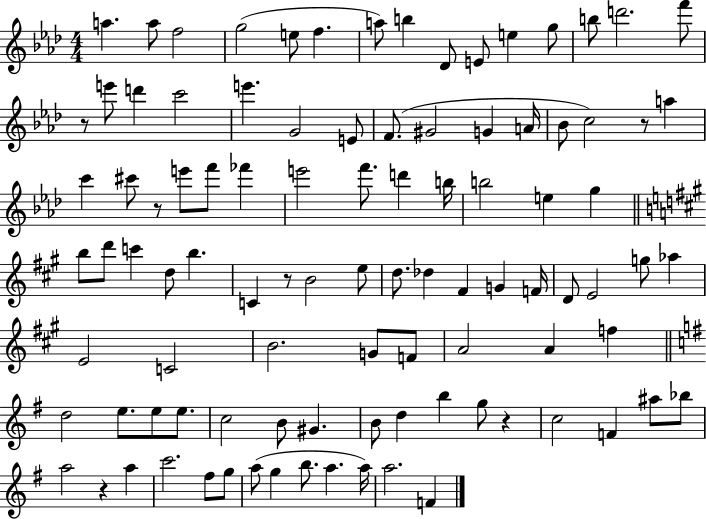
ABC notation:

X:1
T:
M:4/4
L:1/8
K:Ab
=a3 =a f4 | (g4 =e f3 | =a) =b2 D =E =e2 g | =b =d'6 f' |
z =e' =d'2 c'4 | =e'3 G4 =E | (F3/2 ^G4 =G2 =A/2 | B c4) z =a2 |
c'2 ^c' z =e' f' _f'2 | =e'4 f'3/2 =d'2 =b/2 | =b4 =e2 g2 ||
K:A
b d' =c'2 d b3 | =C2 z B4 e | d3/2 _d2 F2 =G2 =F/2 | D E4 =g _a2 |
E4 =C4 | B6 =G =F | A4 A2 =f2 ||
K:G
d4 e3/2 e e3/2 | c4 B ^G3 | B d2 b2 g z2 | c4 =F2 ^a _b |
a4 z2 a2 | c'6 f g | (a g2 b3/2 a3 a/2) | a6 =F2 |]